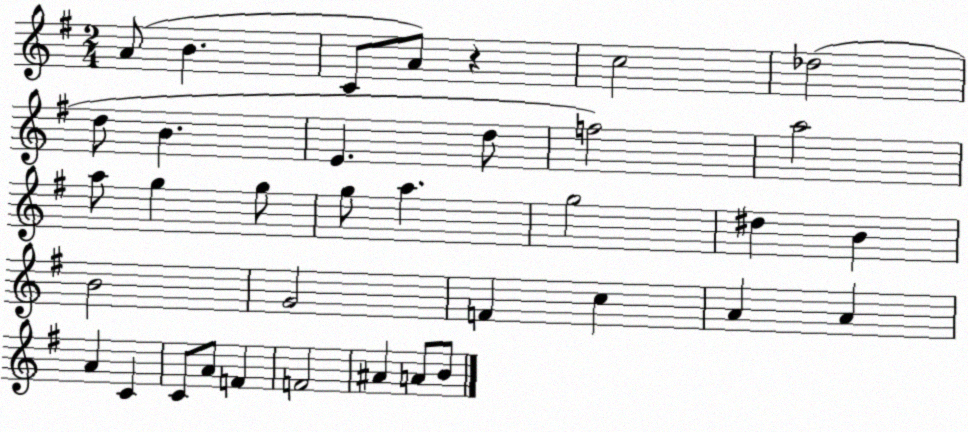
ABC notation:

X:1
T:
M:2/4
L:1/8
K:G
(A B3 | C A) z2 | c4 | (_d4 |
d B3 | E3 d | =f4) | a4 |
a g2 g | g a3 | g4 | ^d2 B2 |
B4 | G4 | =F2 c2 | A2 A2 |
A2 C2 | C A =F2 | =F4 | ^A2 =A B |]